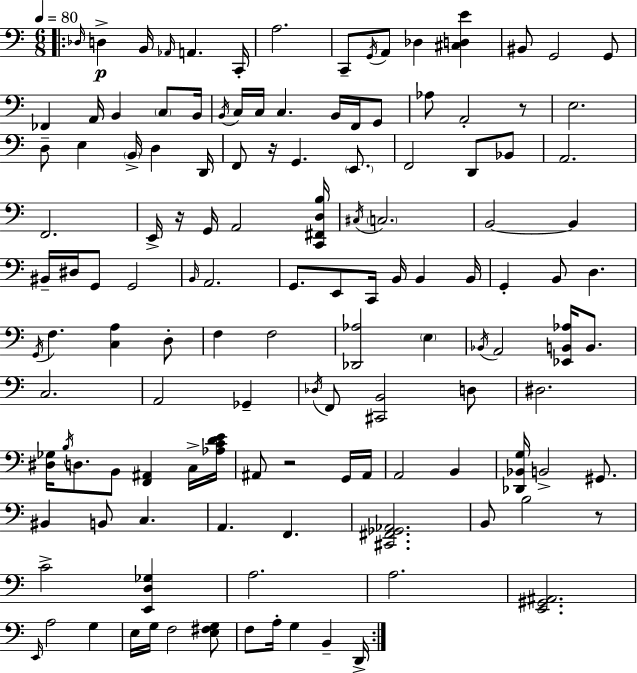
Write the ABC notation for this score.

X:1
T:
M:6/8
L:1/8
Q:1/4=80
K:Am clef=bass
|: {_D,/2} !p!!accent!=D,2 B,,/2 {_A,,/2} =A,,3 .C,,/2 | A,6 | !tenuto!C,, {/G,,/2} A,, _D,2 [^C,=D,E]2 | ^B,, G,,4 G,, |
_F,,2 A,,/2 B,,2 C, B,,/2 | {/B,,/2} C,/2 C,/2 C,3 B,,/2 F,,/2 G,, | _A, .=A,,4 z | E,6 |
!tenuto!D, E,2 !accent!B,,/2 D,2 D,,/2 | F,, z/2 G,,3 E,,3/2 | F,,4 D,, _B,, | A,,6 |
F,,6 | !accent!E,,/2 z/2 G,,/2 A,,4 [C,,^F,,D,B,]/2 | {/^C,/2} =C,6 | B,,4- B,,2 |
!tenuto!^B,,/2 ^D,/2 G,, G,,4 | {B,,/2} A,,6 | G,,3/2 E,, C,,/2 B,,/2 B,,2 B,,/2 | .G,,2 B,, D,3 |
{/G,,/2} F,3 [C,A,]2 .D, | F,2 F,4 | [_D,,_A,]4 E,2 | {/_B,,/2} A,,4 [_E,,=B,,_A,]/2 =B,,3/2 |
C,6 | A,,4 !tenuto!_G,,2 | {/_D,/2} F,, [^C,,B,,]4 =D, | ^D,6 |
[^D,_G,]/2 {/B,/2} =D,3/2 B,, [F,,^A,,]2 !accent!C,/2 [_A,C=DE]/2 | ^A,, z4 G,,/2 ^A,,/2 | A,,4 B,,2 | [_D,,_B,,G,]/2 !accent!=B,,4 ^G,,3/2 |
^B,,2 =B,, C,3 | A,,3 F,,3 | [^C,,^F,,_G,,_A,,]6 | B,, B,4 z |
!accent!C4 [E,,D,_G,]2 | A,6 | A,6 | [E,,^G,,^A,,]6 |
{E,,/2} A,4 G,2 | E,/2 G,/2 F,4 [E,^F,G,] | F, .A,/2 G,2 !tenuto!B,,2 !accent!D,,/2 :|